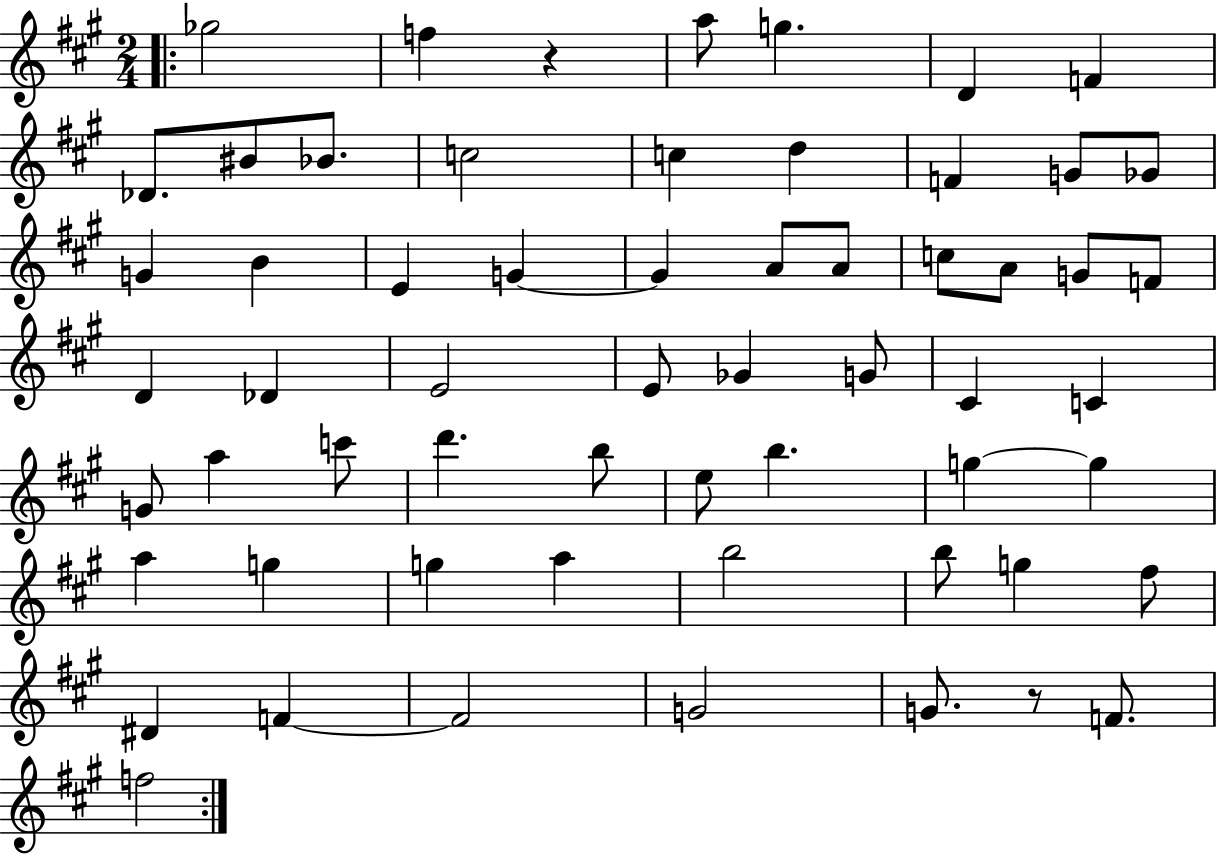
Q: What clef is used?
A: treble